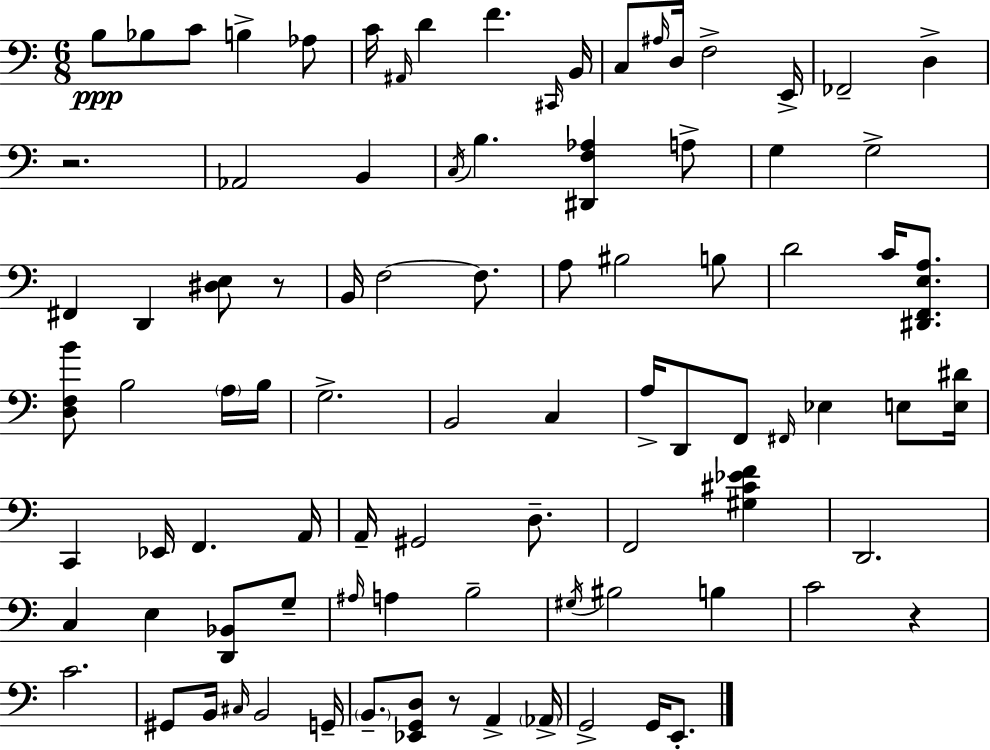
B3/e Bb3/e C4/e B3/q Ab3/e C4/s {A#2/s} D4/q F4/q. {C#2/s} B2/s C3/e {A#3/s} D3/s F3/h E2/s Fb2/h D3/q R/h. Ab2/h B2/q {C3/s} B3/q. [D#2,F3,Ab3]/q A3/e G3/q G3/h F#2/q D2/q [D#3,E3]/e R/e B2/s F3/h F3/e. A3/e B#3/h B3/e D4/h C4/s [D#2,F2,E3,A3]/e. [D3,F3,B4]/e B3/h A3/s B3/s G3/h. B2/h C3/q A3/s D2/e F2/e {F#2/s} Eb3/q E3/e [E3,D#4]/s C2/q Eb2/s F2/q. A2/s A2/s G#2/h D3/e. F2/h [G#3,C#4,Eb4,F4]/q D2/h. C3/q E3/q [D2,Bb2]/e G3/e {A#3/s} A3/q B3/h {G#3/s} B#3/h B3/q C4/h R/q C4/h. G#2/e B2/s {C#3/s} B2/h G2/s B2/e. [Eb2,G2,D3]/e R/e A2/q Ab2/s G2/h G2/s E2/e.